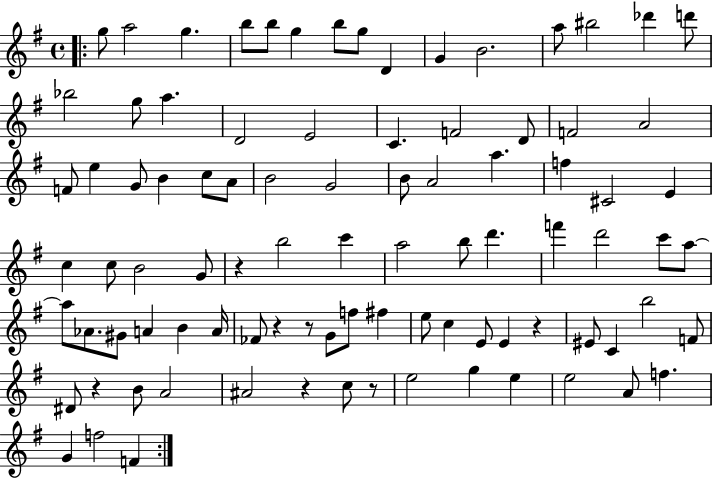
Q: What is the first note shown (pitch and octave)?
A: G5